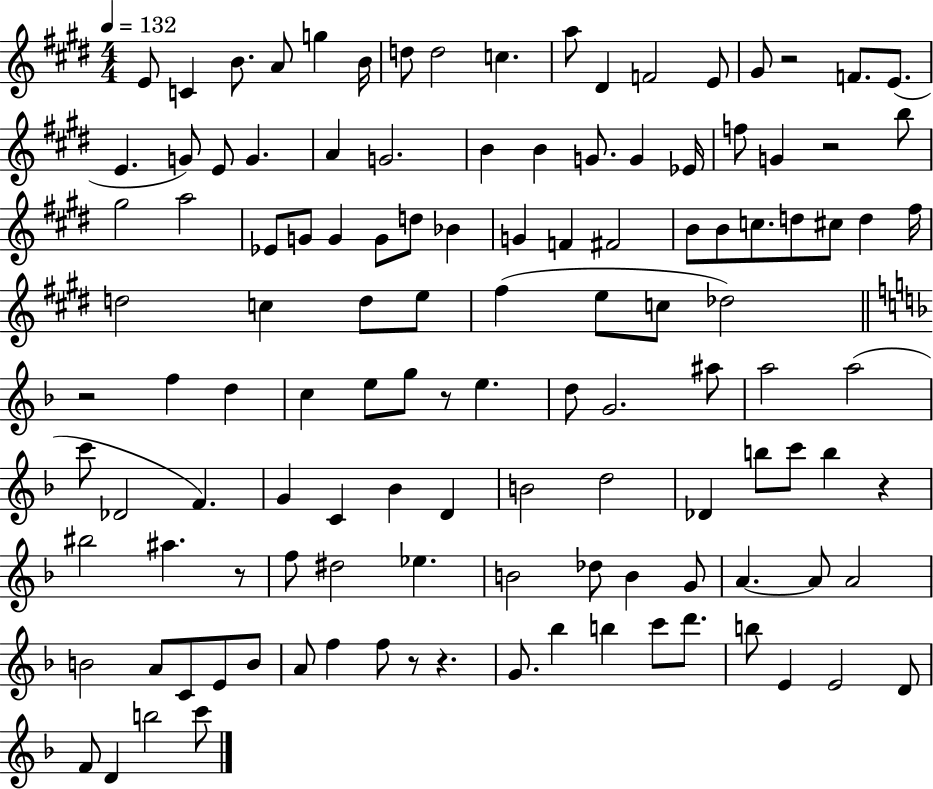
{
  \clef treble
  \numericTimeSignature
  \time 4/4
  \key e \major
  \tempo 4 = 132
  e'8 c'4 b'8. a'8 g''4 b'16 | d''8 d''2 c''4. | a''8 dis'4 f'2 e'8 | gis'8 r2 f'8. e'8.( | \break e'4. g'8) e'8 g'4. | a'4 g'2. | b'4 b'4 g'8. g'4 ees'16 | f''8 g'4 r2 b''8 | \break gis''2 a''2 | ees'8 g'8 g'4 g'8 d''8 bes'4 | g'4 f'4 fis'2 | b'8 b'8 c''8. d''8 cis''8 d''4 fis''16 | \break d''2 c''4 d''8 e''8 | fis''4( e''8 c''8 des''2) | \bar "||" \break \key f \major r2 f''4 d''4 | c''4 e''8 g''8 r8 e''4. | d''8 g'2. ais''8 | a''2 a''2( | \break c'''8 des'2 f'4.) | g'4 c'4 bes'4 d'4 | b'2 d''2 | des'4 b''8 c'''8 b''4 r4 | \break bis''2 ais''4. r8 | f''8 dis''2 ees''4. | b'2 des''8 b'4 g'8 | a'4.~ a'8 a'2 | \break b'2 a'8 c'8 e'8 b'8 | a'8 f''4 f''8 r8 r4. | g'8. bes''4 b''4 c'''8 d'''8. | b''8 e'4 e'2 d'8 | \break f'8 d'4 b''2 c'''8 | \bar "|."
}